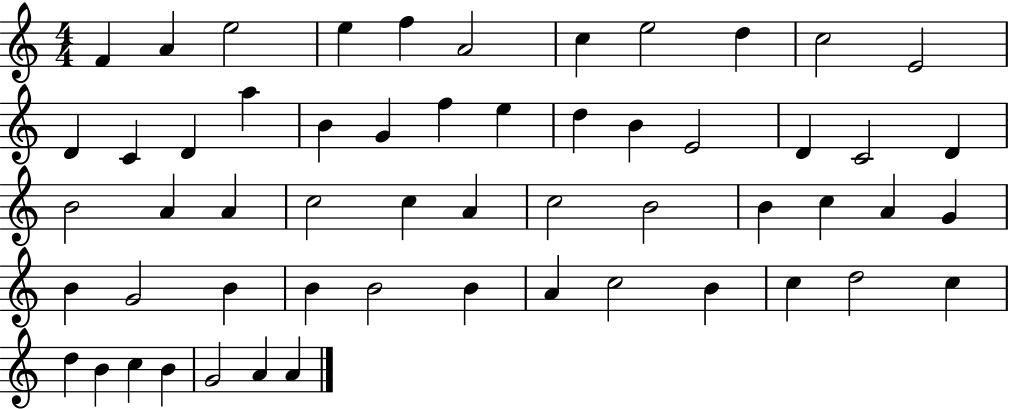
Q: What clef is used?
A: treble